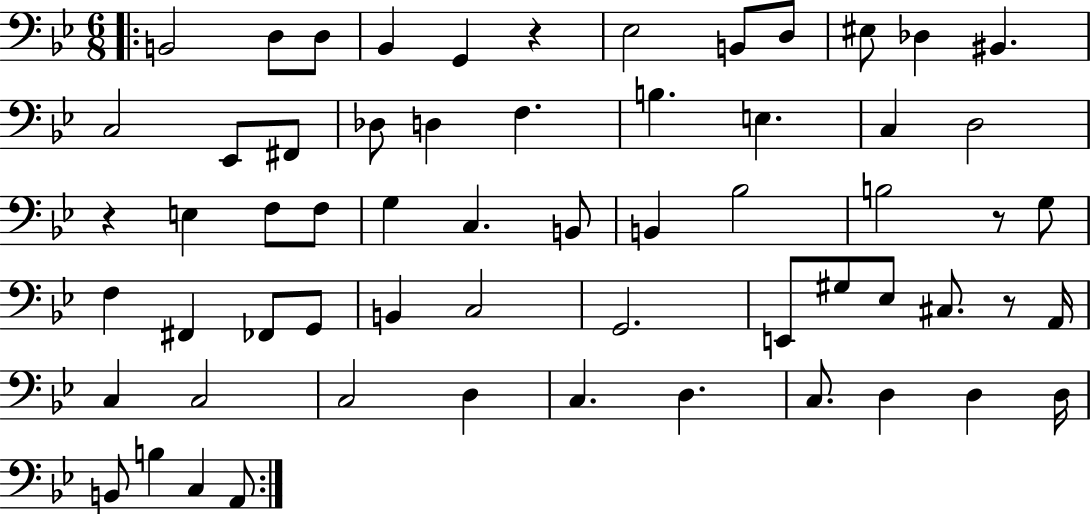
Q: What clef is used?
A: bass